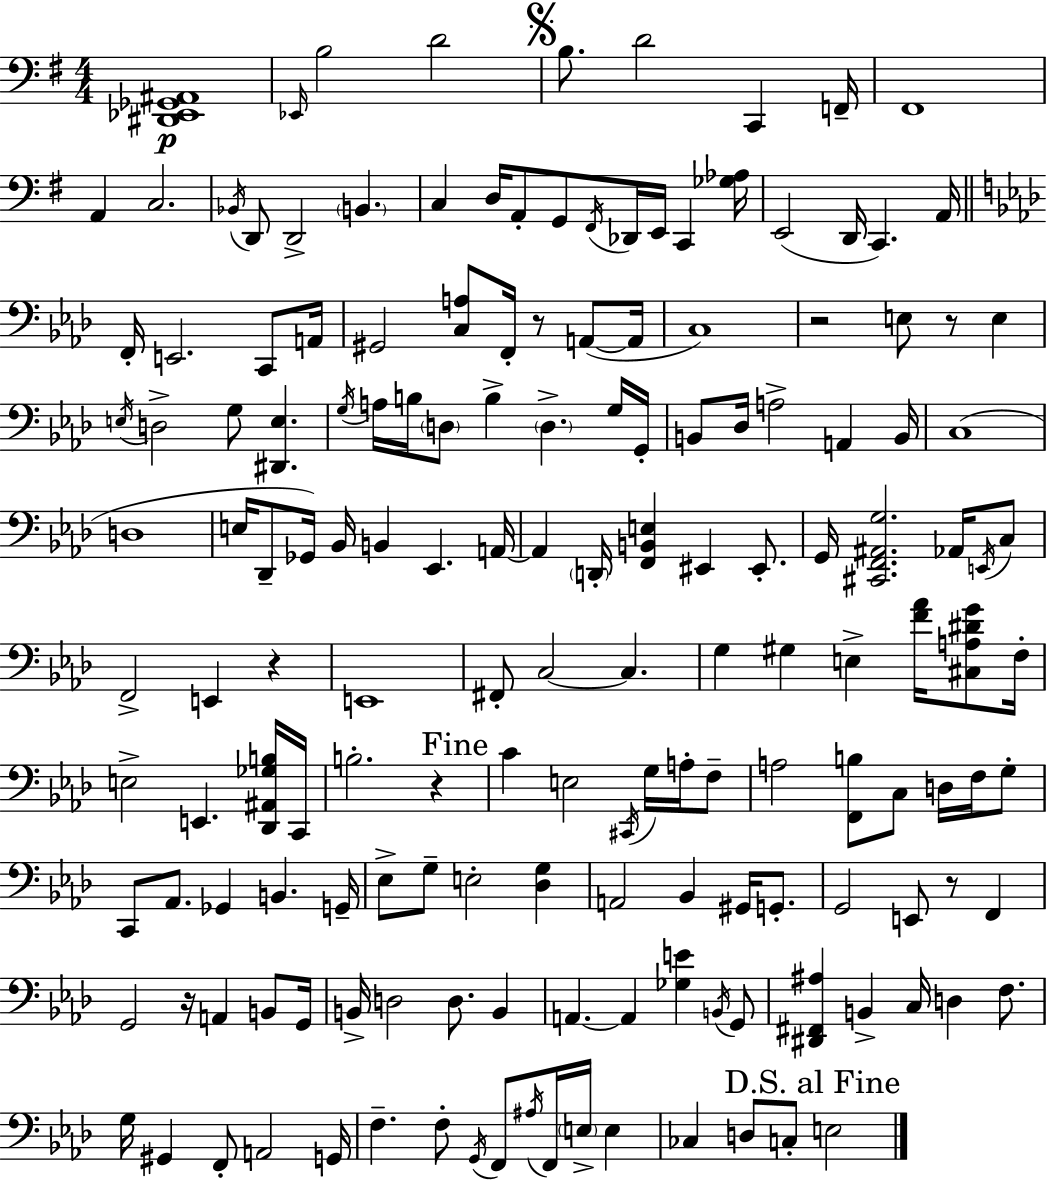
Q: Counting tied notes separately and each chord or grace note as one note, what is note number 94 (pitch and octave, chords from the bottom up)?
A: C4